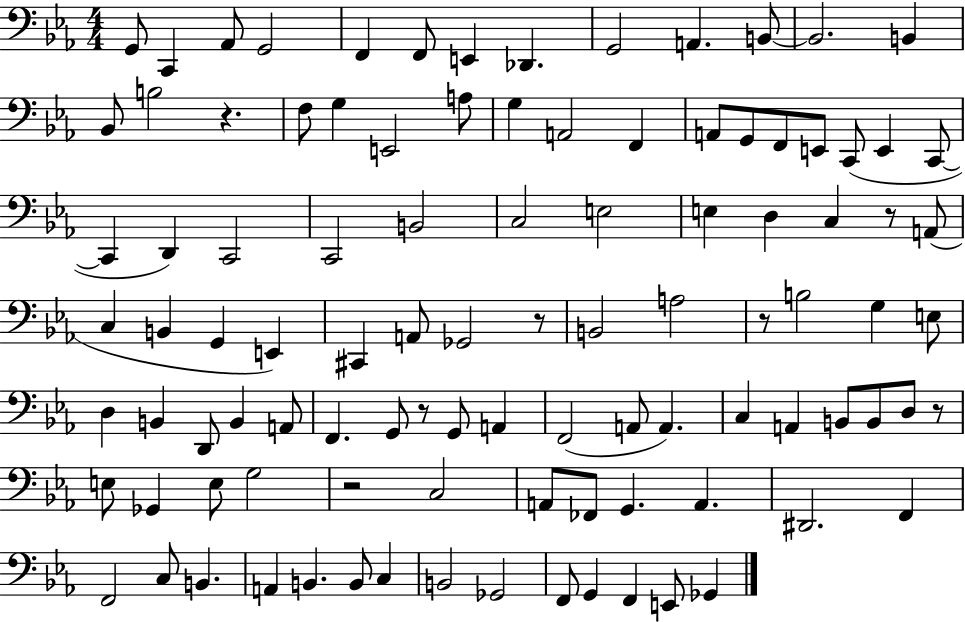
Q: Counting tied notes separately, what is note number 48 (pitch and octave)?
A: B2